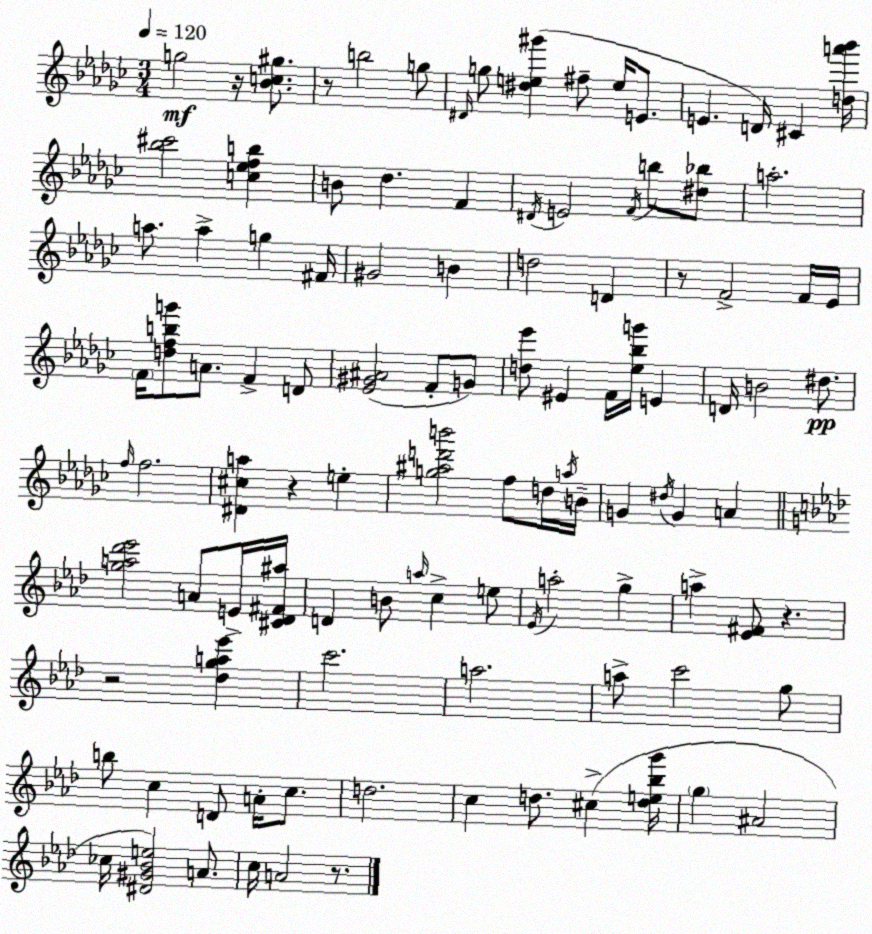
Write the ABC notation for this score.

X:1
T:
M:3/4
L:1/8
Q:1/4=120
K:Ebm
!mf!=g4 z/2 [B=c^g]3/2 | z =b4 =g | {^D/2} =g ([^d=e^g']2 !tenuto!^f =e/2 =E3/2 | =E3 =D/2) ^C2 [=d=a'b']/2 |
[b^c']4 [=cef=b]2 | =B d3 F2 | {/^D/2} =E4 {/F/2} =b [^d_b] | .=a6 |
=a3/2 !accent!=a2 =g2 ^F/2 | ^G4 =B2 | =d4 =D2 | z !accent!F4 F/2 E/2 |
F/2 [=df=b=g'] =A3/2 !accent!F2 =D | ([E^G^A]4 .F =G) | [=de'] ^E2 F/2 [_eb=g']/2 =E2 | =D/2 =B4 !pp!^d3/2 |
{f/2} f6 | [^D^c=a]2 z2 .=e2 | [=g^a=d'=b']4 f =d/2 {/=a/2} !tenuto!=B/2 | =G2 {/^d/2} =G2 =A2 ||
K:Ab
[g=ad'e']4 =A !accent!=E/2 [^CD^F^a]/2 | =D2 =B {=a/2} !accent!c2 =e | {/E/2} .=a4 !accent!g2 | !accent!=a2 [E^F] z3 |
z4 [dg=ae']2 | c'6 | =a6 | !accent!=a c'4 g |
=b c2 =D .=A/2 c3/2 | =d6 | c2 =d3/2 (!accent!^c2 [=d=ebg']/2 | g2 ^A4 |
_c/2 [^D^GB=e]4) =A3/2 | c/2 =A4 z3/2 |]